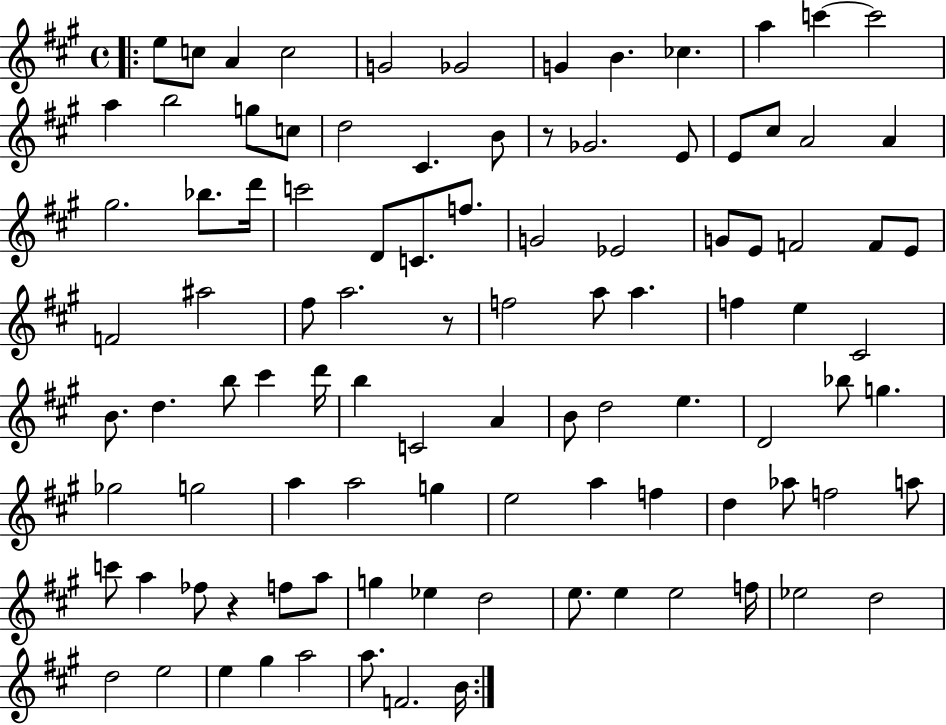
X:1
T:
M:C
L:1/8
K:A
|: e =c A2 =c4 | =G4 _G4 | =G2 B3 _c3 | a2 =c'2- =c'4 |
a2 b4 =g =c | d4 C3 B | z _G6 E | E c A4 A2 |
g6 _b3/2 d'/2 | =c'4 D =C3/2 =f3/2 | =G4 _E4 | =G E =F4 =F E |
=F4 ^a4 | f a6 z | =f4 a a3 | =f2 e2 C4 |
B3/2 d3 b c'2 d'/2 | b2 =C4 A2 | B d4 e3 | D4 _b =g3 |
_g4 =g4 | a2 a4 =g2 | e4 a2 =f2 | d2 _a =f4 =a |
=c' a2 _f z2 =f a | =g2 _e2 d4 | e3/2 e2 e4 =f/2 | _e4 d4 |
d4 e4 | e2 g2 a4 | a3/2 =F6 B/2 :|